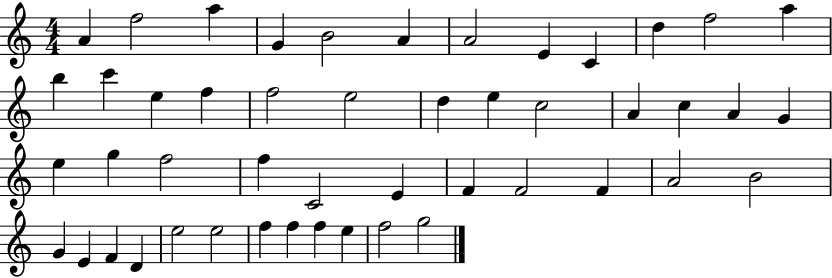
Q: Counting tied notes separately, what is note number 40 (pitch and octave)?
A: D4